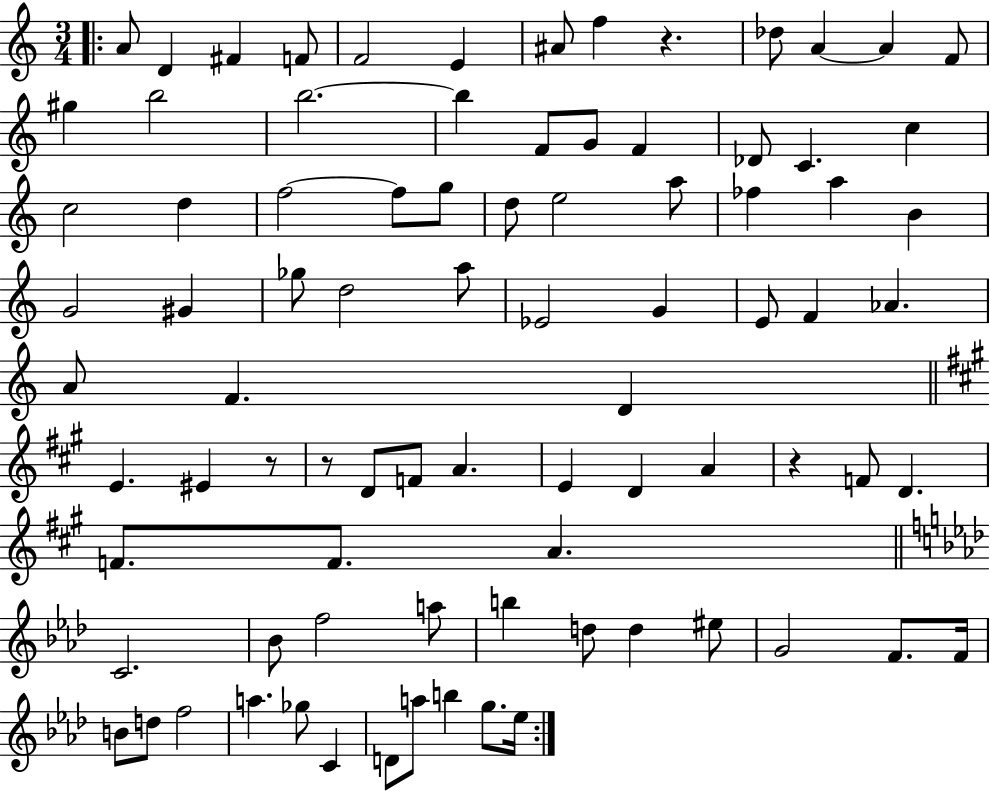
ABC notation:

X:1
T:
M:3/4
L:1/8
K:C
|: A D2 ^F2 =F | F4 E2 | ^A f2 z3 | _d A2- A2 F |
^g2 b4 | b6- | b2 F G F2 | _D C3 c2 |
c4 d2 | f4- f g | d e4 a | _f2 a2 B2 |
G4 ^G2 | _g d4 a | _E4 G2 | E F2 _A3 |
A F3 D2 ||
K:A
E3 ^E2 z | z D =F A3 | E2 D2 A2 | z2 =F D3 |
=F3/2 =F3/2 A3 ||
K:Ab
C6 | B f4 =a | =b2 =d =d2 ^e | G4 F3/2 F/2 |
=B =d f4 | =a3 _g C2 | =D =a =b2 g3/2 e/2 :|